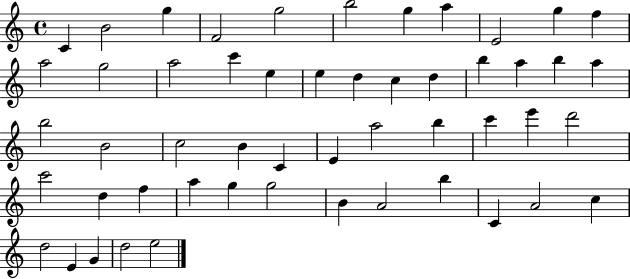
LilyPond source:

{
  \clef treble
  \time 4/4
  \defaultTimeSignature
  \key c \major
  c'4 b'2 g''4 | f'2 g''2 | b''2 g''4 a''4 | e'2 g''4 f''4 | \break a''2 g''2 | a''2 c'''4 e''4 | e''4 d''4 c''4 d''4 | b''4 a''4 b''4 a''4 | \break b''2 b'2 | c''2 b'4 c'4 | e'4 a''2 b''4 | c'''4 e'''4 d'''2 | \break c'''2 d''4 f''4 | a''4 g''4 g''2 | b'4 a'2 b''4 | c'4 a'2 c''4 | \break d''2 e'4 g'4 | d''2 e''2 | \bar "|."
}